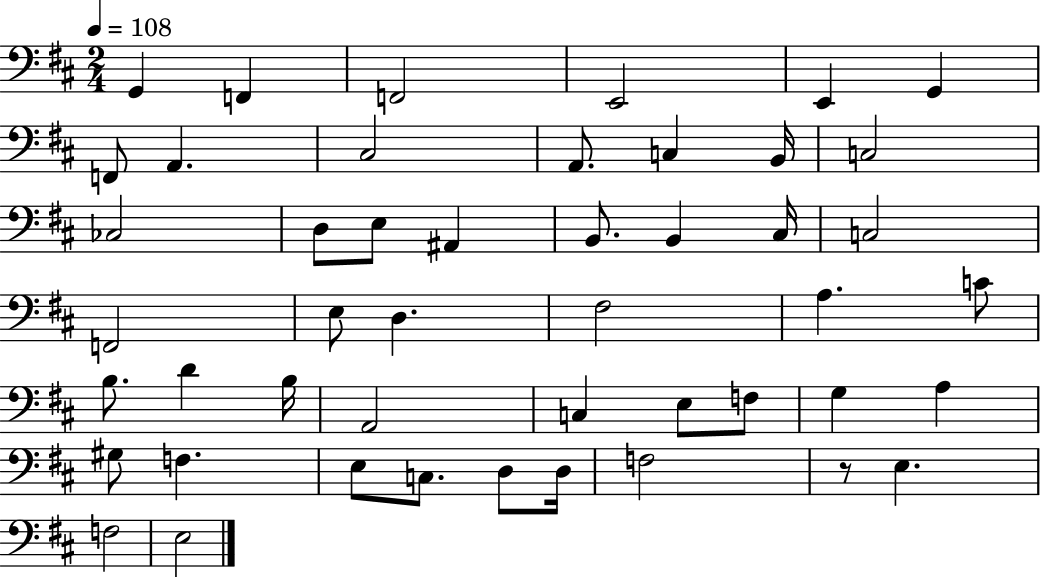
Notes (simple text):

G2/q F2/q F2/h E2/h E2/q G2/q F2/e A2/q. C#3/h A2/e. C3/q B2/s C3/h Cb3/h D3/e E3/e A#2/q B2/e. B2/q C#3/s C3/h F2/h E3/e D3/q. F#3/h A3/q. C4/e B3/e. D4/q B3/s A2/h C3/q E3/e F3/e G3/q A3/q G#3/e F3/q. E3/e C3/e. D3/e D3/s F3/h R/e E3/q. F3/h E3/h